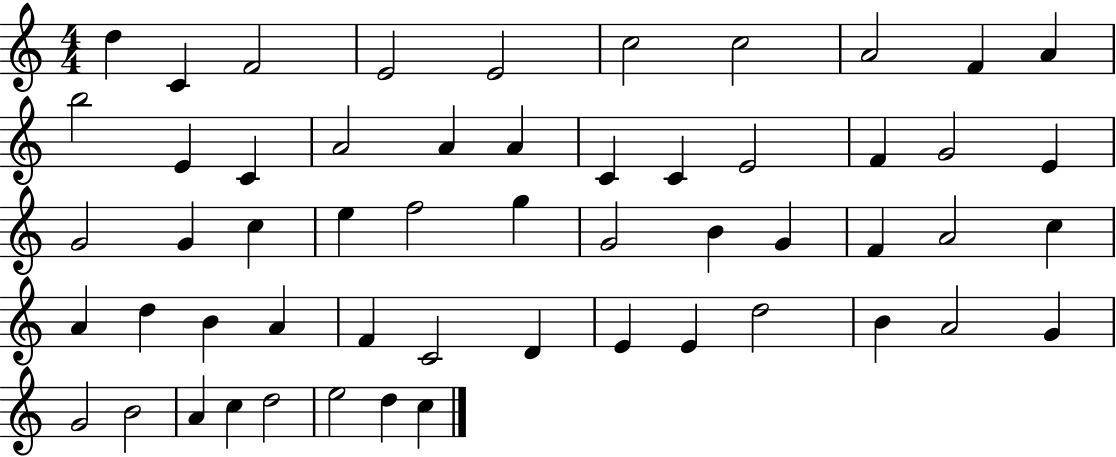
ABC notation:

X:1
T:
M:4/4
L:1/8
K:C
d2 C2 F4 | E4 E4 | c4 c4 | A4 F2 A2 |
b4 E2 C2 | A4 A2 A2 | C2 C2 E4 | F2 G4 E2 |
G4 G2 c2 | e2 f4 g2 | G4 B2 G2 | F2 A4 c2 |
A2 d2 B2 A2 | F2 C4 D2 | E2 E2 d4 | B2 A4 G2 |
G4 B4 | A2 c2 d4 | e4 d2 c2 |]